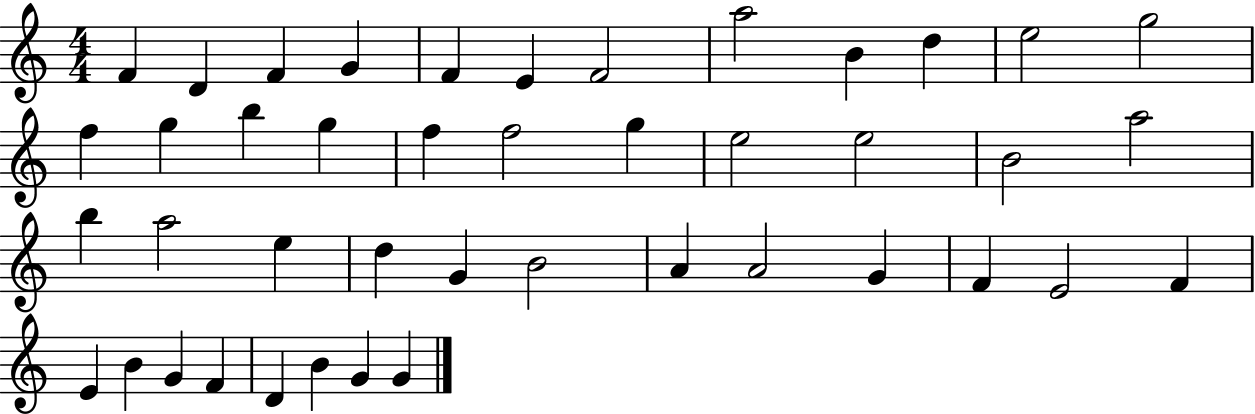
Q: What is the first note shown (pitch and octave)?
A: F4